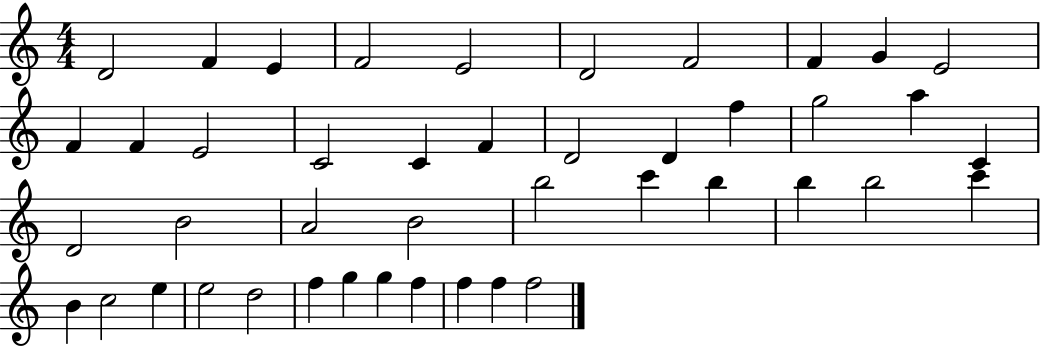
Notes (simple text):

D4/h F4/q E4/q F4/h E4/h D4/h F4/h F4/q G4/q E4/h F4/q F4/q E4/h C4/h C4/q F4/q D4/h D4/q F5/q G5/h A5/q C4/q D4/h B4/h A4/h B4/h B5/h C6/q B5/q B5/q B5/h C6/q B4/q C5/h E5/q E5/h D5/h F5/q G5/q G5/q F5/q F5/q F5/q F5/h